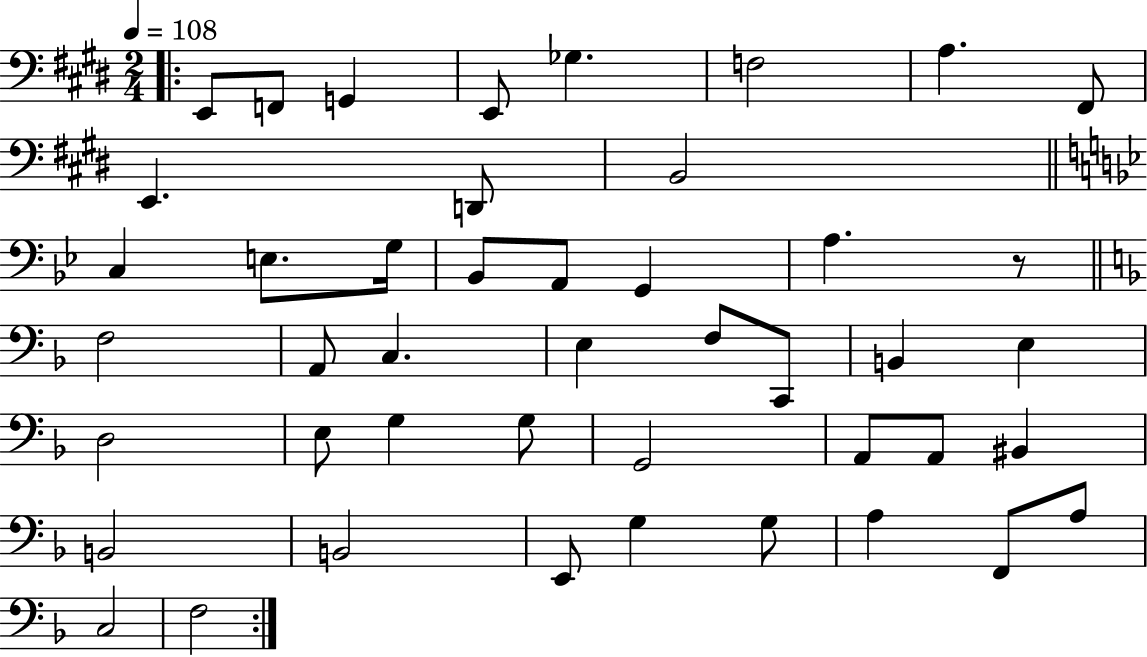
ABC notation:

X:1
T:
M:2/4
L:1/8
Q:1/4=108
K:E clef=bass
|: E,, =F,, =G,,2 | E,, _G,3 | =F,4 | A,3 F,, |
E,,3 =D,, | B,,4 ||
K:Bb clef=bass
C,2 =E,3/2 G,/2 | B,, A,, G,,2 | A,3 z ||
K:F clef=bass
F,4 | A,, C,3 | E,2 F, C,, | =B,,2 E,2 |
D,4 | E, G,2 G, | G,,4 | A,, A,, ^B,,2 |
=B,,4 | =B,,4 | E,, G,2 G, | A,2 F,, A, |
C,4 | F,4 :|